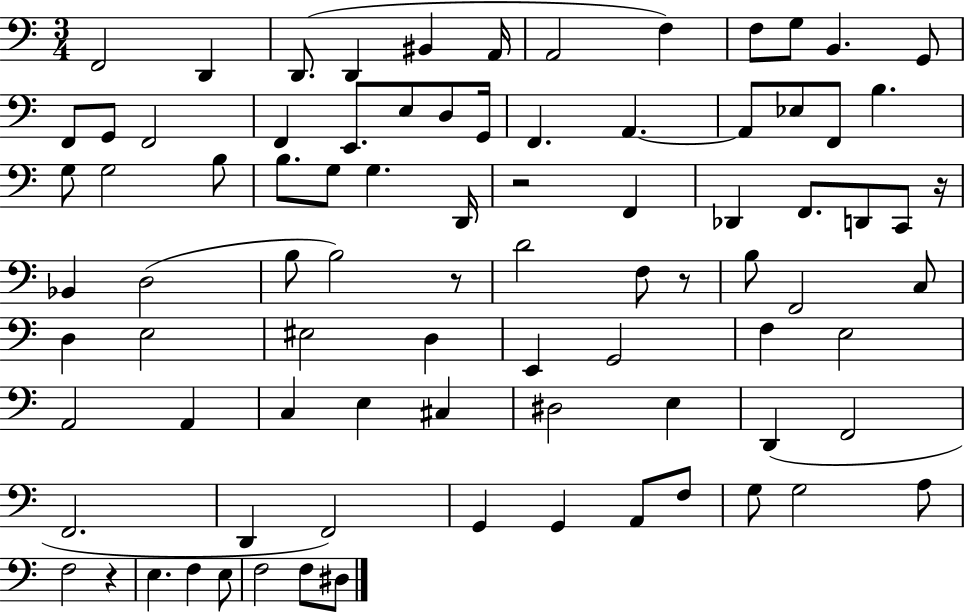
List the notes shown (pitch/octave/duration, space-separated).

F2/h D2/q D2/e. D2/q B#2/q A2/s A2/h F3/q F3/e G3/e B2/q. G2/e F2/e G2/e F2/h F2/q E2/e. E3/e D3/e G2/s F2/q. A2/q. A2/e Eb3/e F2/e B3/q. G3/e G3/h B3/e B3/e. G3/e G3/q. D2/s R/h F2/q Db2/q F2/e. D2/e C2/e R/s Bb2/q D3/h B3/e B3/h R/e D4/h F3/e R/e B3/e F2/h C3/e D3/q E3/h E#3/h D3/q E2/q G2/h F3/q E3/h A2/h A2/q C3/q E3/q C#3/q D#3/h E3/q D2/q F2/h F2/h. D2/q F2/h G2/q G2/q A2/e F3/e G3/e G3/h A3/e F3/h R/q E3/q. F3/q E3/e F3/h F3/e D#3/e